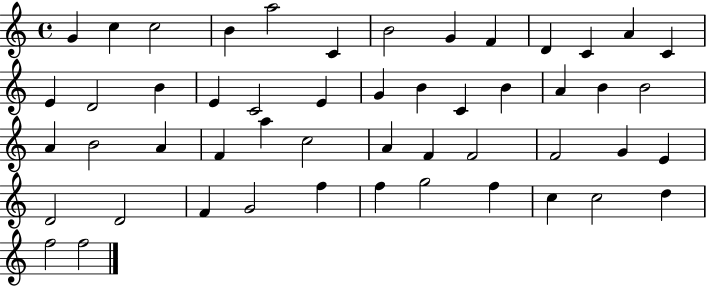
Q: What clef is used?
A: treble